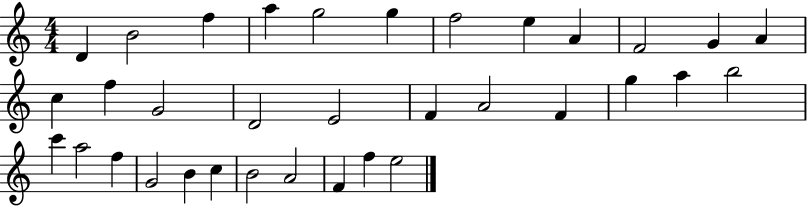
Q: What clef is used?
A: treble